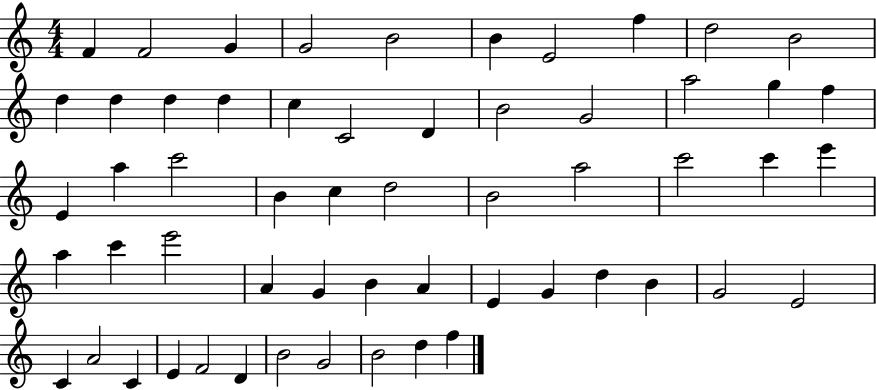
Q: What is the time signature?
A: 4/4